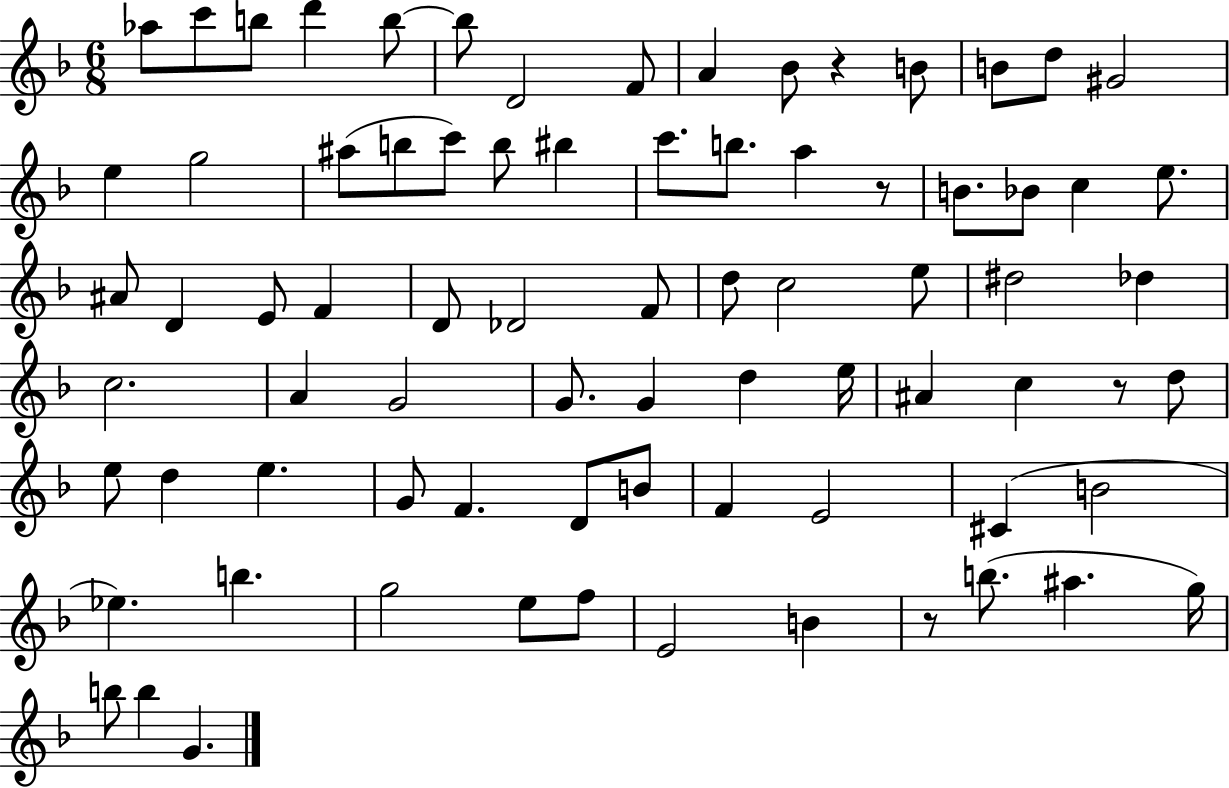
{
  \clef treble
  \numericTimeSignature
  \time 6/8
  \key f \major
  aes''8 c'''8 b''8 d'''4 b''8~ | b''8 d'2 f'8 | a'4 bes'8 r4 b'8 | b'8 d''8 gis'2 | \break e''4 g''2 | ais''8( b''8 c'''8) b''8 bis''4 | c'''8. b''8. a''4 r8 | b'8. bes'8 c''4 e''8. | \break ais'8 d'4 e'8 f'4 | d'8 des'2 f'8 | d''8 c''2 e''8 | dis''2 des''4 | \break c''2. | a'4 g'2 | g'8. g'4 d''4 e''16 | ais'4 c''4 r8 d''8 | \break e''8 d''4 e''4. | g'8 f'4. d'8 b'8 | f'4 e'2 | cis'4( b'2 | \break ees''4.) b''4. | g''2 e''8 f''8 | e'2 b'4 | r8 b''8.( ais''4. g''16) | \break b''8 b''4 g'4. | \bar "|."
}